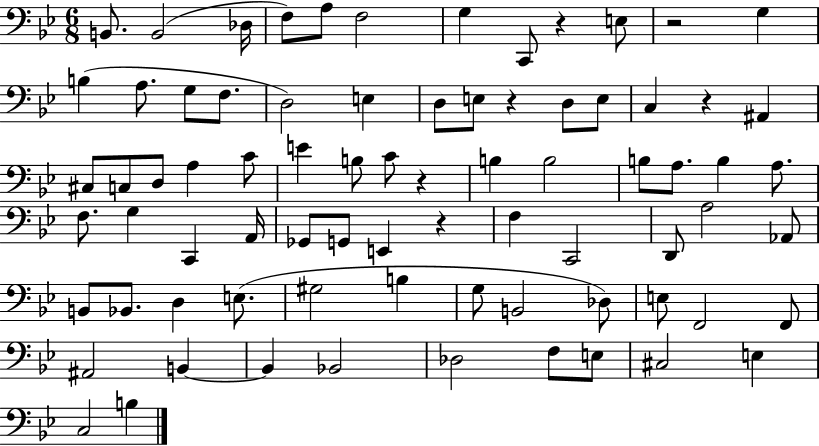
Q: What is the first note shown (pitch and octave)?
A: B2